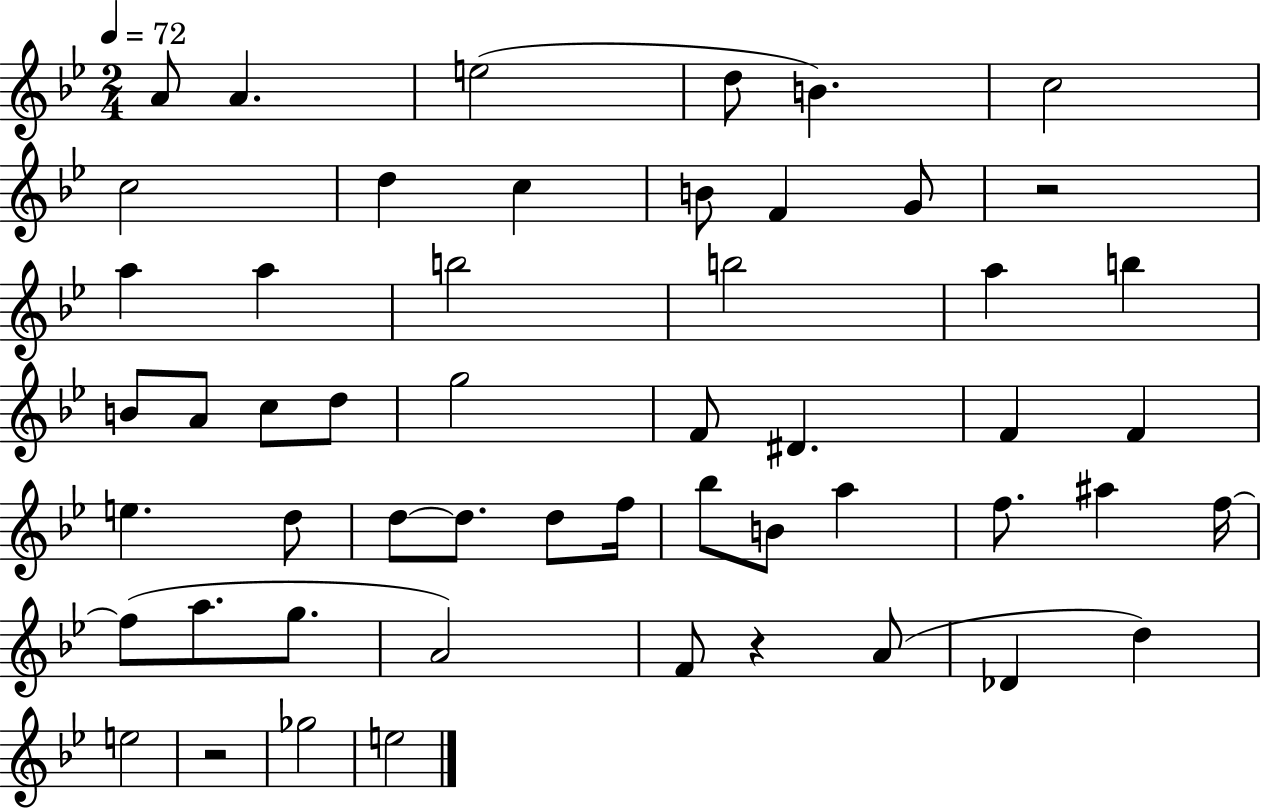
{
  \clef treble
  \numericTimeSignature
  \time 2/4
  \key bes \major
  \tempo 4 = 72
  a'8 a'4. | e''2( | d''8 b'4.) | c''2 | \break c''2 | d''4 c''4 | b'8 f'4 g'8 | r2 | \break a''4 a''4 | b''2 | b''2 | a''4 b''4 | \break b'8 a'8 c''8 d''8 | g''2 | f'8 dis'4. | f'4 f'4 | \break e''4. d''8 | d''8~ d''8. d''8 f''16 | bes''8 b'8 a''4 | f''8. ais''4 f''16~ | \break f''8( a''8. g''8. | a'2) | f'8 r4 a'8( | des'4 d''4) | \break e''2 | r2 | ges''2 | e''2 | \break \bar "|."
}